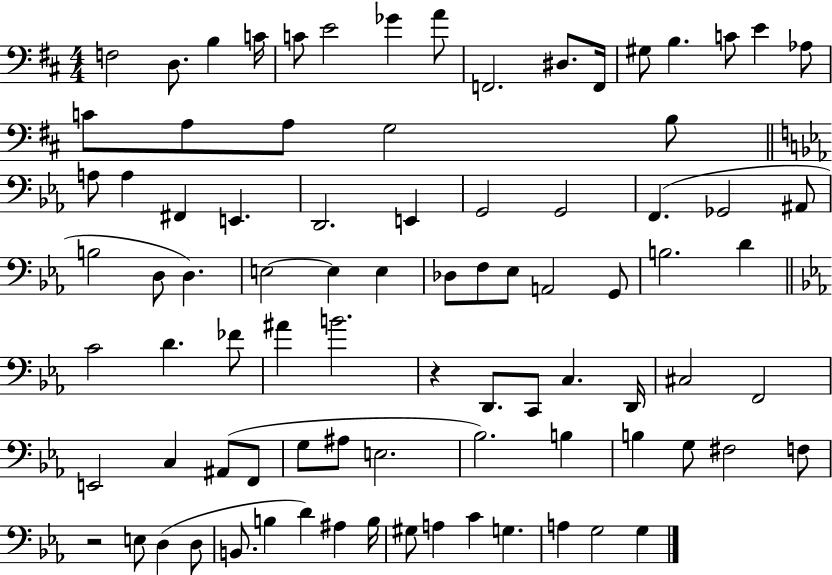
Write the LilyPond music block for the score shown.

{
  \clef bass
  \numericTimeSignature
  \time 4/4
  \key d \major
  f2 d8. b4 c'16 | c'8 e'2 ges'4 a'8 | f,2. dis8. f,16 | gis8 b4. c'8 e'4 aes8 | \break c'8 a8 a8 g2 b8 | \bar "||" \break \key ees \major a8 a4 fis,4 e,4. | d,2. e,4 | g,2 g,2 | f,4.( ges,2 ais,8 | \break b2 d8 d4.) | e2~ e4 e4 | des8 f8 ees8 a,2 g,8 | b2. d'4 | \break \bar "||" \break \key ees \major c'2 d'4. fes'8 | ais'4 b'2. | r4 d,8. c,8 c4. d,16 | cis2 f,2 | \break e,2 c4 ais,8( f,8 | g8 ais8 e2. | bes2.) b4 | b4 g8 fis2 f8 | \break r2 e8 d4( d8 | b,8. b4 d'4) ais4 b16 | gis8 a4 c'4 g4. | a4 g2 g4 | \break \bar "|."
}